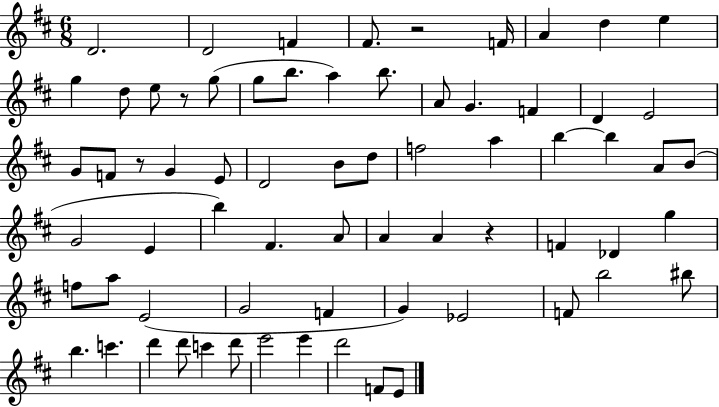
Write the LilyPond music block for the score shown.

{
  \clef treble
  \numericTimeSignature
  \time 6/8
  \key d \major
  d'2. | d'2 f'4 | fis'8. r2 f'16 | a'4 d''4 e''4 | \break g''4 d''8 e''8 r8 g''8( | g''8 b''8. a''4) b''8. | a'8 g'4. f'4 | d'4 e'2 | \break g'8 f'8 r8 g'4 e'8 | d'2 b'8 d''8 | f''2 a''4 | b''4~ b''4 a'8 b'8( | \break g'2 e'4 | b''4) fis'4. a'8 | a'4 a'4 r4 | f'4 des'4 g''4 | \break f''8 a''8 e'2( | g'2 f'4 | g'4) ees'2 | f'8 b''2 bis''8 | \break b''4. c'''4. | d'''4 d'''8 c'''4 d'''8 | e'''2 e'''4 | d'''2 f'8 e'8 | \break \bar "|."
}